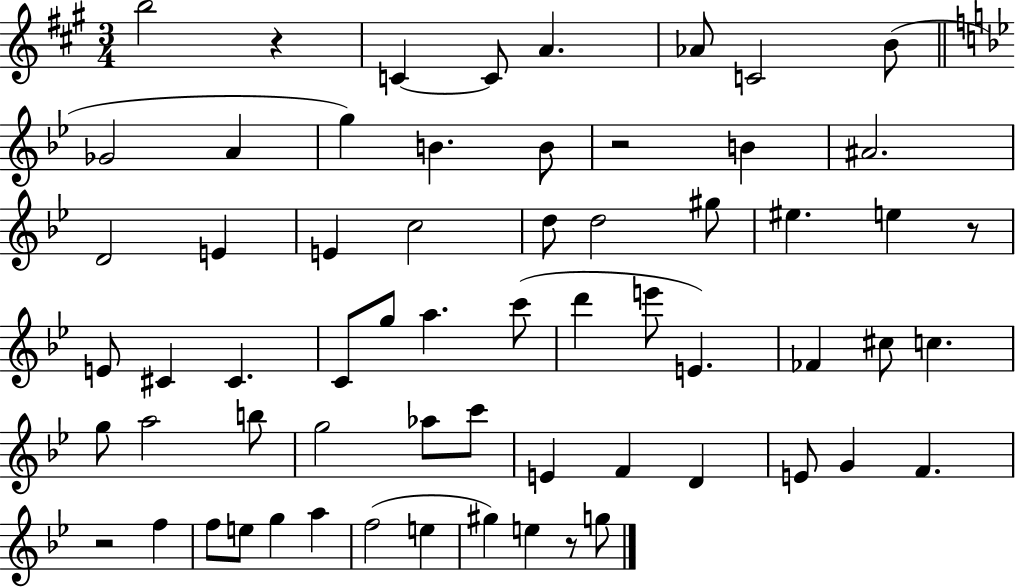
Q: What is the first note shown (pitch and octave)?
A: B5